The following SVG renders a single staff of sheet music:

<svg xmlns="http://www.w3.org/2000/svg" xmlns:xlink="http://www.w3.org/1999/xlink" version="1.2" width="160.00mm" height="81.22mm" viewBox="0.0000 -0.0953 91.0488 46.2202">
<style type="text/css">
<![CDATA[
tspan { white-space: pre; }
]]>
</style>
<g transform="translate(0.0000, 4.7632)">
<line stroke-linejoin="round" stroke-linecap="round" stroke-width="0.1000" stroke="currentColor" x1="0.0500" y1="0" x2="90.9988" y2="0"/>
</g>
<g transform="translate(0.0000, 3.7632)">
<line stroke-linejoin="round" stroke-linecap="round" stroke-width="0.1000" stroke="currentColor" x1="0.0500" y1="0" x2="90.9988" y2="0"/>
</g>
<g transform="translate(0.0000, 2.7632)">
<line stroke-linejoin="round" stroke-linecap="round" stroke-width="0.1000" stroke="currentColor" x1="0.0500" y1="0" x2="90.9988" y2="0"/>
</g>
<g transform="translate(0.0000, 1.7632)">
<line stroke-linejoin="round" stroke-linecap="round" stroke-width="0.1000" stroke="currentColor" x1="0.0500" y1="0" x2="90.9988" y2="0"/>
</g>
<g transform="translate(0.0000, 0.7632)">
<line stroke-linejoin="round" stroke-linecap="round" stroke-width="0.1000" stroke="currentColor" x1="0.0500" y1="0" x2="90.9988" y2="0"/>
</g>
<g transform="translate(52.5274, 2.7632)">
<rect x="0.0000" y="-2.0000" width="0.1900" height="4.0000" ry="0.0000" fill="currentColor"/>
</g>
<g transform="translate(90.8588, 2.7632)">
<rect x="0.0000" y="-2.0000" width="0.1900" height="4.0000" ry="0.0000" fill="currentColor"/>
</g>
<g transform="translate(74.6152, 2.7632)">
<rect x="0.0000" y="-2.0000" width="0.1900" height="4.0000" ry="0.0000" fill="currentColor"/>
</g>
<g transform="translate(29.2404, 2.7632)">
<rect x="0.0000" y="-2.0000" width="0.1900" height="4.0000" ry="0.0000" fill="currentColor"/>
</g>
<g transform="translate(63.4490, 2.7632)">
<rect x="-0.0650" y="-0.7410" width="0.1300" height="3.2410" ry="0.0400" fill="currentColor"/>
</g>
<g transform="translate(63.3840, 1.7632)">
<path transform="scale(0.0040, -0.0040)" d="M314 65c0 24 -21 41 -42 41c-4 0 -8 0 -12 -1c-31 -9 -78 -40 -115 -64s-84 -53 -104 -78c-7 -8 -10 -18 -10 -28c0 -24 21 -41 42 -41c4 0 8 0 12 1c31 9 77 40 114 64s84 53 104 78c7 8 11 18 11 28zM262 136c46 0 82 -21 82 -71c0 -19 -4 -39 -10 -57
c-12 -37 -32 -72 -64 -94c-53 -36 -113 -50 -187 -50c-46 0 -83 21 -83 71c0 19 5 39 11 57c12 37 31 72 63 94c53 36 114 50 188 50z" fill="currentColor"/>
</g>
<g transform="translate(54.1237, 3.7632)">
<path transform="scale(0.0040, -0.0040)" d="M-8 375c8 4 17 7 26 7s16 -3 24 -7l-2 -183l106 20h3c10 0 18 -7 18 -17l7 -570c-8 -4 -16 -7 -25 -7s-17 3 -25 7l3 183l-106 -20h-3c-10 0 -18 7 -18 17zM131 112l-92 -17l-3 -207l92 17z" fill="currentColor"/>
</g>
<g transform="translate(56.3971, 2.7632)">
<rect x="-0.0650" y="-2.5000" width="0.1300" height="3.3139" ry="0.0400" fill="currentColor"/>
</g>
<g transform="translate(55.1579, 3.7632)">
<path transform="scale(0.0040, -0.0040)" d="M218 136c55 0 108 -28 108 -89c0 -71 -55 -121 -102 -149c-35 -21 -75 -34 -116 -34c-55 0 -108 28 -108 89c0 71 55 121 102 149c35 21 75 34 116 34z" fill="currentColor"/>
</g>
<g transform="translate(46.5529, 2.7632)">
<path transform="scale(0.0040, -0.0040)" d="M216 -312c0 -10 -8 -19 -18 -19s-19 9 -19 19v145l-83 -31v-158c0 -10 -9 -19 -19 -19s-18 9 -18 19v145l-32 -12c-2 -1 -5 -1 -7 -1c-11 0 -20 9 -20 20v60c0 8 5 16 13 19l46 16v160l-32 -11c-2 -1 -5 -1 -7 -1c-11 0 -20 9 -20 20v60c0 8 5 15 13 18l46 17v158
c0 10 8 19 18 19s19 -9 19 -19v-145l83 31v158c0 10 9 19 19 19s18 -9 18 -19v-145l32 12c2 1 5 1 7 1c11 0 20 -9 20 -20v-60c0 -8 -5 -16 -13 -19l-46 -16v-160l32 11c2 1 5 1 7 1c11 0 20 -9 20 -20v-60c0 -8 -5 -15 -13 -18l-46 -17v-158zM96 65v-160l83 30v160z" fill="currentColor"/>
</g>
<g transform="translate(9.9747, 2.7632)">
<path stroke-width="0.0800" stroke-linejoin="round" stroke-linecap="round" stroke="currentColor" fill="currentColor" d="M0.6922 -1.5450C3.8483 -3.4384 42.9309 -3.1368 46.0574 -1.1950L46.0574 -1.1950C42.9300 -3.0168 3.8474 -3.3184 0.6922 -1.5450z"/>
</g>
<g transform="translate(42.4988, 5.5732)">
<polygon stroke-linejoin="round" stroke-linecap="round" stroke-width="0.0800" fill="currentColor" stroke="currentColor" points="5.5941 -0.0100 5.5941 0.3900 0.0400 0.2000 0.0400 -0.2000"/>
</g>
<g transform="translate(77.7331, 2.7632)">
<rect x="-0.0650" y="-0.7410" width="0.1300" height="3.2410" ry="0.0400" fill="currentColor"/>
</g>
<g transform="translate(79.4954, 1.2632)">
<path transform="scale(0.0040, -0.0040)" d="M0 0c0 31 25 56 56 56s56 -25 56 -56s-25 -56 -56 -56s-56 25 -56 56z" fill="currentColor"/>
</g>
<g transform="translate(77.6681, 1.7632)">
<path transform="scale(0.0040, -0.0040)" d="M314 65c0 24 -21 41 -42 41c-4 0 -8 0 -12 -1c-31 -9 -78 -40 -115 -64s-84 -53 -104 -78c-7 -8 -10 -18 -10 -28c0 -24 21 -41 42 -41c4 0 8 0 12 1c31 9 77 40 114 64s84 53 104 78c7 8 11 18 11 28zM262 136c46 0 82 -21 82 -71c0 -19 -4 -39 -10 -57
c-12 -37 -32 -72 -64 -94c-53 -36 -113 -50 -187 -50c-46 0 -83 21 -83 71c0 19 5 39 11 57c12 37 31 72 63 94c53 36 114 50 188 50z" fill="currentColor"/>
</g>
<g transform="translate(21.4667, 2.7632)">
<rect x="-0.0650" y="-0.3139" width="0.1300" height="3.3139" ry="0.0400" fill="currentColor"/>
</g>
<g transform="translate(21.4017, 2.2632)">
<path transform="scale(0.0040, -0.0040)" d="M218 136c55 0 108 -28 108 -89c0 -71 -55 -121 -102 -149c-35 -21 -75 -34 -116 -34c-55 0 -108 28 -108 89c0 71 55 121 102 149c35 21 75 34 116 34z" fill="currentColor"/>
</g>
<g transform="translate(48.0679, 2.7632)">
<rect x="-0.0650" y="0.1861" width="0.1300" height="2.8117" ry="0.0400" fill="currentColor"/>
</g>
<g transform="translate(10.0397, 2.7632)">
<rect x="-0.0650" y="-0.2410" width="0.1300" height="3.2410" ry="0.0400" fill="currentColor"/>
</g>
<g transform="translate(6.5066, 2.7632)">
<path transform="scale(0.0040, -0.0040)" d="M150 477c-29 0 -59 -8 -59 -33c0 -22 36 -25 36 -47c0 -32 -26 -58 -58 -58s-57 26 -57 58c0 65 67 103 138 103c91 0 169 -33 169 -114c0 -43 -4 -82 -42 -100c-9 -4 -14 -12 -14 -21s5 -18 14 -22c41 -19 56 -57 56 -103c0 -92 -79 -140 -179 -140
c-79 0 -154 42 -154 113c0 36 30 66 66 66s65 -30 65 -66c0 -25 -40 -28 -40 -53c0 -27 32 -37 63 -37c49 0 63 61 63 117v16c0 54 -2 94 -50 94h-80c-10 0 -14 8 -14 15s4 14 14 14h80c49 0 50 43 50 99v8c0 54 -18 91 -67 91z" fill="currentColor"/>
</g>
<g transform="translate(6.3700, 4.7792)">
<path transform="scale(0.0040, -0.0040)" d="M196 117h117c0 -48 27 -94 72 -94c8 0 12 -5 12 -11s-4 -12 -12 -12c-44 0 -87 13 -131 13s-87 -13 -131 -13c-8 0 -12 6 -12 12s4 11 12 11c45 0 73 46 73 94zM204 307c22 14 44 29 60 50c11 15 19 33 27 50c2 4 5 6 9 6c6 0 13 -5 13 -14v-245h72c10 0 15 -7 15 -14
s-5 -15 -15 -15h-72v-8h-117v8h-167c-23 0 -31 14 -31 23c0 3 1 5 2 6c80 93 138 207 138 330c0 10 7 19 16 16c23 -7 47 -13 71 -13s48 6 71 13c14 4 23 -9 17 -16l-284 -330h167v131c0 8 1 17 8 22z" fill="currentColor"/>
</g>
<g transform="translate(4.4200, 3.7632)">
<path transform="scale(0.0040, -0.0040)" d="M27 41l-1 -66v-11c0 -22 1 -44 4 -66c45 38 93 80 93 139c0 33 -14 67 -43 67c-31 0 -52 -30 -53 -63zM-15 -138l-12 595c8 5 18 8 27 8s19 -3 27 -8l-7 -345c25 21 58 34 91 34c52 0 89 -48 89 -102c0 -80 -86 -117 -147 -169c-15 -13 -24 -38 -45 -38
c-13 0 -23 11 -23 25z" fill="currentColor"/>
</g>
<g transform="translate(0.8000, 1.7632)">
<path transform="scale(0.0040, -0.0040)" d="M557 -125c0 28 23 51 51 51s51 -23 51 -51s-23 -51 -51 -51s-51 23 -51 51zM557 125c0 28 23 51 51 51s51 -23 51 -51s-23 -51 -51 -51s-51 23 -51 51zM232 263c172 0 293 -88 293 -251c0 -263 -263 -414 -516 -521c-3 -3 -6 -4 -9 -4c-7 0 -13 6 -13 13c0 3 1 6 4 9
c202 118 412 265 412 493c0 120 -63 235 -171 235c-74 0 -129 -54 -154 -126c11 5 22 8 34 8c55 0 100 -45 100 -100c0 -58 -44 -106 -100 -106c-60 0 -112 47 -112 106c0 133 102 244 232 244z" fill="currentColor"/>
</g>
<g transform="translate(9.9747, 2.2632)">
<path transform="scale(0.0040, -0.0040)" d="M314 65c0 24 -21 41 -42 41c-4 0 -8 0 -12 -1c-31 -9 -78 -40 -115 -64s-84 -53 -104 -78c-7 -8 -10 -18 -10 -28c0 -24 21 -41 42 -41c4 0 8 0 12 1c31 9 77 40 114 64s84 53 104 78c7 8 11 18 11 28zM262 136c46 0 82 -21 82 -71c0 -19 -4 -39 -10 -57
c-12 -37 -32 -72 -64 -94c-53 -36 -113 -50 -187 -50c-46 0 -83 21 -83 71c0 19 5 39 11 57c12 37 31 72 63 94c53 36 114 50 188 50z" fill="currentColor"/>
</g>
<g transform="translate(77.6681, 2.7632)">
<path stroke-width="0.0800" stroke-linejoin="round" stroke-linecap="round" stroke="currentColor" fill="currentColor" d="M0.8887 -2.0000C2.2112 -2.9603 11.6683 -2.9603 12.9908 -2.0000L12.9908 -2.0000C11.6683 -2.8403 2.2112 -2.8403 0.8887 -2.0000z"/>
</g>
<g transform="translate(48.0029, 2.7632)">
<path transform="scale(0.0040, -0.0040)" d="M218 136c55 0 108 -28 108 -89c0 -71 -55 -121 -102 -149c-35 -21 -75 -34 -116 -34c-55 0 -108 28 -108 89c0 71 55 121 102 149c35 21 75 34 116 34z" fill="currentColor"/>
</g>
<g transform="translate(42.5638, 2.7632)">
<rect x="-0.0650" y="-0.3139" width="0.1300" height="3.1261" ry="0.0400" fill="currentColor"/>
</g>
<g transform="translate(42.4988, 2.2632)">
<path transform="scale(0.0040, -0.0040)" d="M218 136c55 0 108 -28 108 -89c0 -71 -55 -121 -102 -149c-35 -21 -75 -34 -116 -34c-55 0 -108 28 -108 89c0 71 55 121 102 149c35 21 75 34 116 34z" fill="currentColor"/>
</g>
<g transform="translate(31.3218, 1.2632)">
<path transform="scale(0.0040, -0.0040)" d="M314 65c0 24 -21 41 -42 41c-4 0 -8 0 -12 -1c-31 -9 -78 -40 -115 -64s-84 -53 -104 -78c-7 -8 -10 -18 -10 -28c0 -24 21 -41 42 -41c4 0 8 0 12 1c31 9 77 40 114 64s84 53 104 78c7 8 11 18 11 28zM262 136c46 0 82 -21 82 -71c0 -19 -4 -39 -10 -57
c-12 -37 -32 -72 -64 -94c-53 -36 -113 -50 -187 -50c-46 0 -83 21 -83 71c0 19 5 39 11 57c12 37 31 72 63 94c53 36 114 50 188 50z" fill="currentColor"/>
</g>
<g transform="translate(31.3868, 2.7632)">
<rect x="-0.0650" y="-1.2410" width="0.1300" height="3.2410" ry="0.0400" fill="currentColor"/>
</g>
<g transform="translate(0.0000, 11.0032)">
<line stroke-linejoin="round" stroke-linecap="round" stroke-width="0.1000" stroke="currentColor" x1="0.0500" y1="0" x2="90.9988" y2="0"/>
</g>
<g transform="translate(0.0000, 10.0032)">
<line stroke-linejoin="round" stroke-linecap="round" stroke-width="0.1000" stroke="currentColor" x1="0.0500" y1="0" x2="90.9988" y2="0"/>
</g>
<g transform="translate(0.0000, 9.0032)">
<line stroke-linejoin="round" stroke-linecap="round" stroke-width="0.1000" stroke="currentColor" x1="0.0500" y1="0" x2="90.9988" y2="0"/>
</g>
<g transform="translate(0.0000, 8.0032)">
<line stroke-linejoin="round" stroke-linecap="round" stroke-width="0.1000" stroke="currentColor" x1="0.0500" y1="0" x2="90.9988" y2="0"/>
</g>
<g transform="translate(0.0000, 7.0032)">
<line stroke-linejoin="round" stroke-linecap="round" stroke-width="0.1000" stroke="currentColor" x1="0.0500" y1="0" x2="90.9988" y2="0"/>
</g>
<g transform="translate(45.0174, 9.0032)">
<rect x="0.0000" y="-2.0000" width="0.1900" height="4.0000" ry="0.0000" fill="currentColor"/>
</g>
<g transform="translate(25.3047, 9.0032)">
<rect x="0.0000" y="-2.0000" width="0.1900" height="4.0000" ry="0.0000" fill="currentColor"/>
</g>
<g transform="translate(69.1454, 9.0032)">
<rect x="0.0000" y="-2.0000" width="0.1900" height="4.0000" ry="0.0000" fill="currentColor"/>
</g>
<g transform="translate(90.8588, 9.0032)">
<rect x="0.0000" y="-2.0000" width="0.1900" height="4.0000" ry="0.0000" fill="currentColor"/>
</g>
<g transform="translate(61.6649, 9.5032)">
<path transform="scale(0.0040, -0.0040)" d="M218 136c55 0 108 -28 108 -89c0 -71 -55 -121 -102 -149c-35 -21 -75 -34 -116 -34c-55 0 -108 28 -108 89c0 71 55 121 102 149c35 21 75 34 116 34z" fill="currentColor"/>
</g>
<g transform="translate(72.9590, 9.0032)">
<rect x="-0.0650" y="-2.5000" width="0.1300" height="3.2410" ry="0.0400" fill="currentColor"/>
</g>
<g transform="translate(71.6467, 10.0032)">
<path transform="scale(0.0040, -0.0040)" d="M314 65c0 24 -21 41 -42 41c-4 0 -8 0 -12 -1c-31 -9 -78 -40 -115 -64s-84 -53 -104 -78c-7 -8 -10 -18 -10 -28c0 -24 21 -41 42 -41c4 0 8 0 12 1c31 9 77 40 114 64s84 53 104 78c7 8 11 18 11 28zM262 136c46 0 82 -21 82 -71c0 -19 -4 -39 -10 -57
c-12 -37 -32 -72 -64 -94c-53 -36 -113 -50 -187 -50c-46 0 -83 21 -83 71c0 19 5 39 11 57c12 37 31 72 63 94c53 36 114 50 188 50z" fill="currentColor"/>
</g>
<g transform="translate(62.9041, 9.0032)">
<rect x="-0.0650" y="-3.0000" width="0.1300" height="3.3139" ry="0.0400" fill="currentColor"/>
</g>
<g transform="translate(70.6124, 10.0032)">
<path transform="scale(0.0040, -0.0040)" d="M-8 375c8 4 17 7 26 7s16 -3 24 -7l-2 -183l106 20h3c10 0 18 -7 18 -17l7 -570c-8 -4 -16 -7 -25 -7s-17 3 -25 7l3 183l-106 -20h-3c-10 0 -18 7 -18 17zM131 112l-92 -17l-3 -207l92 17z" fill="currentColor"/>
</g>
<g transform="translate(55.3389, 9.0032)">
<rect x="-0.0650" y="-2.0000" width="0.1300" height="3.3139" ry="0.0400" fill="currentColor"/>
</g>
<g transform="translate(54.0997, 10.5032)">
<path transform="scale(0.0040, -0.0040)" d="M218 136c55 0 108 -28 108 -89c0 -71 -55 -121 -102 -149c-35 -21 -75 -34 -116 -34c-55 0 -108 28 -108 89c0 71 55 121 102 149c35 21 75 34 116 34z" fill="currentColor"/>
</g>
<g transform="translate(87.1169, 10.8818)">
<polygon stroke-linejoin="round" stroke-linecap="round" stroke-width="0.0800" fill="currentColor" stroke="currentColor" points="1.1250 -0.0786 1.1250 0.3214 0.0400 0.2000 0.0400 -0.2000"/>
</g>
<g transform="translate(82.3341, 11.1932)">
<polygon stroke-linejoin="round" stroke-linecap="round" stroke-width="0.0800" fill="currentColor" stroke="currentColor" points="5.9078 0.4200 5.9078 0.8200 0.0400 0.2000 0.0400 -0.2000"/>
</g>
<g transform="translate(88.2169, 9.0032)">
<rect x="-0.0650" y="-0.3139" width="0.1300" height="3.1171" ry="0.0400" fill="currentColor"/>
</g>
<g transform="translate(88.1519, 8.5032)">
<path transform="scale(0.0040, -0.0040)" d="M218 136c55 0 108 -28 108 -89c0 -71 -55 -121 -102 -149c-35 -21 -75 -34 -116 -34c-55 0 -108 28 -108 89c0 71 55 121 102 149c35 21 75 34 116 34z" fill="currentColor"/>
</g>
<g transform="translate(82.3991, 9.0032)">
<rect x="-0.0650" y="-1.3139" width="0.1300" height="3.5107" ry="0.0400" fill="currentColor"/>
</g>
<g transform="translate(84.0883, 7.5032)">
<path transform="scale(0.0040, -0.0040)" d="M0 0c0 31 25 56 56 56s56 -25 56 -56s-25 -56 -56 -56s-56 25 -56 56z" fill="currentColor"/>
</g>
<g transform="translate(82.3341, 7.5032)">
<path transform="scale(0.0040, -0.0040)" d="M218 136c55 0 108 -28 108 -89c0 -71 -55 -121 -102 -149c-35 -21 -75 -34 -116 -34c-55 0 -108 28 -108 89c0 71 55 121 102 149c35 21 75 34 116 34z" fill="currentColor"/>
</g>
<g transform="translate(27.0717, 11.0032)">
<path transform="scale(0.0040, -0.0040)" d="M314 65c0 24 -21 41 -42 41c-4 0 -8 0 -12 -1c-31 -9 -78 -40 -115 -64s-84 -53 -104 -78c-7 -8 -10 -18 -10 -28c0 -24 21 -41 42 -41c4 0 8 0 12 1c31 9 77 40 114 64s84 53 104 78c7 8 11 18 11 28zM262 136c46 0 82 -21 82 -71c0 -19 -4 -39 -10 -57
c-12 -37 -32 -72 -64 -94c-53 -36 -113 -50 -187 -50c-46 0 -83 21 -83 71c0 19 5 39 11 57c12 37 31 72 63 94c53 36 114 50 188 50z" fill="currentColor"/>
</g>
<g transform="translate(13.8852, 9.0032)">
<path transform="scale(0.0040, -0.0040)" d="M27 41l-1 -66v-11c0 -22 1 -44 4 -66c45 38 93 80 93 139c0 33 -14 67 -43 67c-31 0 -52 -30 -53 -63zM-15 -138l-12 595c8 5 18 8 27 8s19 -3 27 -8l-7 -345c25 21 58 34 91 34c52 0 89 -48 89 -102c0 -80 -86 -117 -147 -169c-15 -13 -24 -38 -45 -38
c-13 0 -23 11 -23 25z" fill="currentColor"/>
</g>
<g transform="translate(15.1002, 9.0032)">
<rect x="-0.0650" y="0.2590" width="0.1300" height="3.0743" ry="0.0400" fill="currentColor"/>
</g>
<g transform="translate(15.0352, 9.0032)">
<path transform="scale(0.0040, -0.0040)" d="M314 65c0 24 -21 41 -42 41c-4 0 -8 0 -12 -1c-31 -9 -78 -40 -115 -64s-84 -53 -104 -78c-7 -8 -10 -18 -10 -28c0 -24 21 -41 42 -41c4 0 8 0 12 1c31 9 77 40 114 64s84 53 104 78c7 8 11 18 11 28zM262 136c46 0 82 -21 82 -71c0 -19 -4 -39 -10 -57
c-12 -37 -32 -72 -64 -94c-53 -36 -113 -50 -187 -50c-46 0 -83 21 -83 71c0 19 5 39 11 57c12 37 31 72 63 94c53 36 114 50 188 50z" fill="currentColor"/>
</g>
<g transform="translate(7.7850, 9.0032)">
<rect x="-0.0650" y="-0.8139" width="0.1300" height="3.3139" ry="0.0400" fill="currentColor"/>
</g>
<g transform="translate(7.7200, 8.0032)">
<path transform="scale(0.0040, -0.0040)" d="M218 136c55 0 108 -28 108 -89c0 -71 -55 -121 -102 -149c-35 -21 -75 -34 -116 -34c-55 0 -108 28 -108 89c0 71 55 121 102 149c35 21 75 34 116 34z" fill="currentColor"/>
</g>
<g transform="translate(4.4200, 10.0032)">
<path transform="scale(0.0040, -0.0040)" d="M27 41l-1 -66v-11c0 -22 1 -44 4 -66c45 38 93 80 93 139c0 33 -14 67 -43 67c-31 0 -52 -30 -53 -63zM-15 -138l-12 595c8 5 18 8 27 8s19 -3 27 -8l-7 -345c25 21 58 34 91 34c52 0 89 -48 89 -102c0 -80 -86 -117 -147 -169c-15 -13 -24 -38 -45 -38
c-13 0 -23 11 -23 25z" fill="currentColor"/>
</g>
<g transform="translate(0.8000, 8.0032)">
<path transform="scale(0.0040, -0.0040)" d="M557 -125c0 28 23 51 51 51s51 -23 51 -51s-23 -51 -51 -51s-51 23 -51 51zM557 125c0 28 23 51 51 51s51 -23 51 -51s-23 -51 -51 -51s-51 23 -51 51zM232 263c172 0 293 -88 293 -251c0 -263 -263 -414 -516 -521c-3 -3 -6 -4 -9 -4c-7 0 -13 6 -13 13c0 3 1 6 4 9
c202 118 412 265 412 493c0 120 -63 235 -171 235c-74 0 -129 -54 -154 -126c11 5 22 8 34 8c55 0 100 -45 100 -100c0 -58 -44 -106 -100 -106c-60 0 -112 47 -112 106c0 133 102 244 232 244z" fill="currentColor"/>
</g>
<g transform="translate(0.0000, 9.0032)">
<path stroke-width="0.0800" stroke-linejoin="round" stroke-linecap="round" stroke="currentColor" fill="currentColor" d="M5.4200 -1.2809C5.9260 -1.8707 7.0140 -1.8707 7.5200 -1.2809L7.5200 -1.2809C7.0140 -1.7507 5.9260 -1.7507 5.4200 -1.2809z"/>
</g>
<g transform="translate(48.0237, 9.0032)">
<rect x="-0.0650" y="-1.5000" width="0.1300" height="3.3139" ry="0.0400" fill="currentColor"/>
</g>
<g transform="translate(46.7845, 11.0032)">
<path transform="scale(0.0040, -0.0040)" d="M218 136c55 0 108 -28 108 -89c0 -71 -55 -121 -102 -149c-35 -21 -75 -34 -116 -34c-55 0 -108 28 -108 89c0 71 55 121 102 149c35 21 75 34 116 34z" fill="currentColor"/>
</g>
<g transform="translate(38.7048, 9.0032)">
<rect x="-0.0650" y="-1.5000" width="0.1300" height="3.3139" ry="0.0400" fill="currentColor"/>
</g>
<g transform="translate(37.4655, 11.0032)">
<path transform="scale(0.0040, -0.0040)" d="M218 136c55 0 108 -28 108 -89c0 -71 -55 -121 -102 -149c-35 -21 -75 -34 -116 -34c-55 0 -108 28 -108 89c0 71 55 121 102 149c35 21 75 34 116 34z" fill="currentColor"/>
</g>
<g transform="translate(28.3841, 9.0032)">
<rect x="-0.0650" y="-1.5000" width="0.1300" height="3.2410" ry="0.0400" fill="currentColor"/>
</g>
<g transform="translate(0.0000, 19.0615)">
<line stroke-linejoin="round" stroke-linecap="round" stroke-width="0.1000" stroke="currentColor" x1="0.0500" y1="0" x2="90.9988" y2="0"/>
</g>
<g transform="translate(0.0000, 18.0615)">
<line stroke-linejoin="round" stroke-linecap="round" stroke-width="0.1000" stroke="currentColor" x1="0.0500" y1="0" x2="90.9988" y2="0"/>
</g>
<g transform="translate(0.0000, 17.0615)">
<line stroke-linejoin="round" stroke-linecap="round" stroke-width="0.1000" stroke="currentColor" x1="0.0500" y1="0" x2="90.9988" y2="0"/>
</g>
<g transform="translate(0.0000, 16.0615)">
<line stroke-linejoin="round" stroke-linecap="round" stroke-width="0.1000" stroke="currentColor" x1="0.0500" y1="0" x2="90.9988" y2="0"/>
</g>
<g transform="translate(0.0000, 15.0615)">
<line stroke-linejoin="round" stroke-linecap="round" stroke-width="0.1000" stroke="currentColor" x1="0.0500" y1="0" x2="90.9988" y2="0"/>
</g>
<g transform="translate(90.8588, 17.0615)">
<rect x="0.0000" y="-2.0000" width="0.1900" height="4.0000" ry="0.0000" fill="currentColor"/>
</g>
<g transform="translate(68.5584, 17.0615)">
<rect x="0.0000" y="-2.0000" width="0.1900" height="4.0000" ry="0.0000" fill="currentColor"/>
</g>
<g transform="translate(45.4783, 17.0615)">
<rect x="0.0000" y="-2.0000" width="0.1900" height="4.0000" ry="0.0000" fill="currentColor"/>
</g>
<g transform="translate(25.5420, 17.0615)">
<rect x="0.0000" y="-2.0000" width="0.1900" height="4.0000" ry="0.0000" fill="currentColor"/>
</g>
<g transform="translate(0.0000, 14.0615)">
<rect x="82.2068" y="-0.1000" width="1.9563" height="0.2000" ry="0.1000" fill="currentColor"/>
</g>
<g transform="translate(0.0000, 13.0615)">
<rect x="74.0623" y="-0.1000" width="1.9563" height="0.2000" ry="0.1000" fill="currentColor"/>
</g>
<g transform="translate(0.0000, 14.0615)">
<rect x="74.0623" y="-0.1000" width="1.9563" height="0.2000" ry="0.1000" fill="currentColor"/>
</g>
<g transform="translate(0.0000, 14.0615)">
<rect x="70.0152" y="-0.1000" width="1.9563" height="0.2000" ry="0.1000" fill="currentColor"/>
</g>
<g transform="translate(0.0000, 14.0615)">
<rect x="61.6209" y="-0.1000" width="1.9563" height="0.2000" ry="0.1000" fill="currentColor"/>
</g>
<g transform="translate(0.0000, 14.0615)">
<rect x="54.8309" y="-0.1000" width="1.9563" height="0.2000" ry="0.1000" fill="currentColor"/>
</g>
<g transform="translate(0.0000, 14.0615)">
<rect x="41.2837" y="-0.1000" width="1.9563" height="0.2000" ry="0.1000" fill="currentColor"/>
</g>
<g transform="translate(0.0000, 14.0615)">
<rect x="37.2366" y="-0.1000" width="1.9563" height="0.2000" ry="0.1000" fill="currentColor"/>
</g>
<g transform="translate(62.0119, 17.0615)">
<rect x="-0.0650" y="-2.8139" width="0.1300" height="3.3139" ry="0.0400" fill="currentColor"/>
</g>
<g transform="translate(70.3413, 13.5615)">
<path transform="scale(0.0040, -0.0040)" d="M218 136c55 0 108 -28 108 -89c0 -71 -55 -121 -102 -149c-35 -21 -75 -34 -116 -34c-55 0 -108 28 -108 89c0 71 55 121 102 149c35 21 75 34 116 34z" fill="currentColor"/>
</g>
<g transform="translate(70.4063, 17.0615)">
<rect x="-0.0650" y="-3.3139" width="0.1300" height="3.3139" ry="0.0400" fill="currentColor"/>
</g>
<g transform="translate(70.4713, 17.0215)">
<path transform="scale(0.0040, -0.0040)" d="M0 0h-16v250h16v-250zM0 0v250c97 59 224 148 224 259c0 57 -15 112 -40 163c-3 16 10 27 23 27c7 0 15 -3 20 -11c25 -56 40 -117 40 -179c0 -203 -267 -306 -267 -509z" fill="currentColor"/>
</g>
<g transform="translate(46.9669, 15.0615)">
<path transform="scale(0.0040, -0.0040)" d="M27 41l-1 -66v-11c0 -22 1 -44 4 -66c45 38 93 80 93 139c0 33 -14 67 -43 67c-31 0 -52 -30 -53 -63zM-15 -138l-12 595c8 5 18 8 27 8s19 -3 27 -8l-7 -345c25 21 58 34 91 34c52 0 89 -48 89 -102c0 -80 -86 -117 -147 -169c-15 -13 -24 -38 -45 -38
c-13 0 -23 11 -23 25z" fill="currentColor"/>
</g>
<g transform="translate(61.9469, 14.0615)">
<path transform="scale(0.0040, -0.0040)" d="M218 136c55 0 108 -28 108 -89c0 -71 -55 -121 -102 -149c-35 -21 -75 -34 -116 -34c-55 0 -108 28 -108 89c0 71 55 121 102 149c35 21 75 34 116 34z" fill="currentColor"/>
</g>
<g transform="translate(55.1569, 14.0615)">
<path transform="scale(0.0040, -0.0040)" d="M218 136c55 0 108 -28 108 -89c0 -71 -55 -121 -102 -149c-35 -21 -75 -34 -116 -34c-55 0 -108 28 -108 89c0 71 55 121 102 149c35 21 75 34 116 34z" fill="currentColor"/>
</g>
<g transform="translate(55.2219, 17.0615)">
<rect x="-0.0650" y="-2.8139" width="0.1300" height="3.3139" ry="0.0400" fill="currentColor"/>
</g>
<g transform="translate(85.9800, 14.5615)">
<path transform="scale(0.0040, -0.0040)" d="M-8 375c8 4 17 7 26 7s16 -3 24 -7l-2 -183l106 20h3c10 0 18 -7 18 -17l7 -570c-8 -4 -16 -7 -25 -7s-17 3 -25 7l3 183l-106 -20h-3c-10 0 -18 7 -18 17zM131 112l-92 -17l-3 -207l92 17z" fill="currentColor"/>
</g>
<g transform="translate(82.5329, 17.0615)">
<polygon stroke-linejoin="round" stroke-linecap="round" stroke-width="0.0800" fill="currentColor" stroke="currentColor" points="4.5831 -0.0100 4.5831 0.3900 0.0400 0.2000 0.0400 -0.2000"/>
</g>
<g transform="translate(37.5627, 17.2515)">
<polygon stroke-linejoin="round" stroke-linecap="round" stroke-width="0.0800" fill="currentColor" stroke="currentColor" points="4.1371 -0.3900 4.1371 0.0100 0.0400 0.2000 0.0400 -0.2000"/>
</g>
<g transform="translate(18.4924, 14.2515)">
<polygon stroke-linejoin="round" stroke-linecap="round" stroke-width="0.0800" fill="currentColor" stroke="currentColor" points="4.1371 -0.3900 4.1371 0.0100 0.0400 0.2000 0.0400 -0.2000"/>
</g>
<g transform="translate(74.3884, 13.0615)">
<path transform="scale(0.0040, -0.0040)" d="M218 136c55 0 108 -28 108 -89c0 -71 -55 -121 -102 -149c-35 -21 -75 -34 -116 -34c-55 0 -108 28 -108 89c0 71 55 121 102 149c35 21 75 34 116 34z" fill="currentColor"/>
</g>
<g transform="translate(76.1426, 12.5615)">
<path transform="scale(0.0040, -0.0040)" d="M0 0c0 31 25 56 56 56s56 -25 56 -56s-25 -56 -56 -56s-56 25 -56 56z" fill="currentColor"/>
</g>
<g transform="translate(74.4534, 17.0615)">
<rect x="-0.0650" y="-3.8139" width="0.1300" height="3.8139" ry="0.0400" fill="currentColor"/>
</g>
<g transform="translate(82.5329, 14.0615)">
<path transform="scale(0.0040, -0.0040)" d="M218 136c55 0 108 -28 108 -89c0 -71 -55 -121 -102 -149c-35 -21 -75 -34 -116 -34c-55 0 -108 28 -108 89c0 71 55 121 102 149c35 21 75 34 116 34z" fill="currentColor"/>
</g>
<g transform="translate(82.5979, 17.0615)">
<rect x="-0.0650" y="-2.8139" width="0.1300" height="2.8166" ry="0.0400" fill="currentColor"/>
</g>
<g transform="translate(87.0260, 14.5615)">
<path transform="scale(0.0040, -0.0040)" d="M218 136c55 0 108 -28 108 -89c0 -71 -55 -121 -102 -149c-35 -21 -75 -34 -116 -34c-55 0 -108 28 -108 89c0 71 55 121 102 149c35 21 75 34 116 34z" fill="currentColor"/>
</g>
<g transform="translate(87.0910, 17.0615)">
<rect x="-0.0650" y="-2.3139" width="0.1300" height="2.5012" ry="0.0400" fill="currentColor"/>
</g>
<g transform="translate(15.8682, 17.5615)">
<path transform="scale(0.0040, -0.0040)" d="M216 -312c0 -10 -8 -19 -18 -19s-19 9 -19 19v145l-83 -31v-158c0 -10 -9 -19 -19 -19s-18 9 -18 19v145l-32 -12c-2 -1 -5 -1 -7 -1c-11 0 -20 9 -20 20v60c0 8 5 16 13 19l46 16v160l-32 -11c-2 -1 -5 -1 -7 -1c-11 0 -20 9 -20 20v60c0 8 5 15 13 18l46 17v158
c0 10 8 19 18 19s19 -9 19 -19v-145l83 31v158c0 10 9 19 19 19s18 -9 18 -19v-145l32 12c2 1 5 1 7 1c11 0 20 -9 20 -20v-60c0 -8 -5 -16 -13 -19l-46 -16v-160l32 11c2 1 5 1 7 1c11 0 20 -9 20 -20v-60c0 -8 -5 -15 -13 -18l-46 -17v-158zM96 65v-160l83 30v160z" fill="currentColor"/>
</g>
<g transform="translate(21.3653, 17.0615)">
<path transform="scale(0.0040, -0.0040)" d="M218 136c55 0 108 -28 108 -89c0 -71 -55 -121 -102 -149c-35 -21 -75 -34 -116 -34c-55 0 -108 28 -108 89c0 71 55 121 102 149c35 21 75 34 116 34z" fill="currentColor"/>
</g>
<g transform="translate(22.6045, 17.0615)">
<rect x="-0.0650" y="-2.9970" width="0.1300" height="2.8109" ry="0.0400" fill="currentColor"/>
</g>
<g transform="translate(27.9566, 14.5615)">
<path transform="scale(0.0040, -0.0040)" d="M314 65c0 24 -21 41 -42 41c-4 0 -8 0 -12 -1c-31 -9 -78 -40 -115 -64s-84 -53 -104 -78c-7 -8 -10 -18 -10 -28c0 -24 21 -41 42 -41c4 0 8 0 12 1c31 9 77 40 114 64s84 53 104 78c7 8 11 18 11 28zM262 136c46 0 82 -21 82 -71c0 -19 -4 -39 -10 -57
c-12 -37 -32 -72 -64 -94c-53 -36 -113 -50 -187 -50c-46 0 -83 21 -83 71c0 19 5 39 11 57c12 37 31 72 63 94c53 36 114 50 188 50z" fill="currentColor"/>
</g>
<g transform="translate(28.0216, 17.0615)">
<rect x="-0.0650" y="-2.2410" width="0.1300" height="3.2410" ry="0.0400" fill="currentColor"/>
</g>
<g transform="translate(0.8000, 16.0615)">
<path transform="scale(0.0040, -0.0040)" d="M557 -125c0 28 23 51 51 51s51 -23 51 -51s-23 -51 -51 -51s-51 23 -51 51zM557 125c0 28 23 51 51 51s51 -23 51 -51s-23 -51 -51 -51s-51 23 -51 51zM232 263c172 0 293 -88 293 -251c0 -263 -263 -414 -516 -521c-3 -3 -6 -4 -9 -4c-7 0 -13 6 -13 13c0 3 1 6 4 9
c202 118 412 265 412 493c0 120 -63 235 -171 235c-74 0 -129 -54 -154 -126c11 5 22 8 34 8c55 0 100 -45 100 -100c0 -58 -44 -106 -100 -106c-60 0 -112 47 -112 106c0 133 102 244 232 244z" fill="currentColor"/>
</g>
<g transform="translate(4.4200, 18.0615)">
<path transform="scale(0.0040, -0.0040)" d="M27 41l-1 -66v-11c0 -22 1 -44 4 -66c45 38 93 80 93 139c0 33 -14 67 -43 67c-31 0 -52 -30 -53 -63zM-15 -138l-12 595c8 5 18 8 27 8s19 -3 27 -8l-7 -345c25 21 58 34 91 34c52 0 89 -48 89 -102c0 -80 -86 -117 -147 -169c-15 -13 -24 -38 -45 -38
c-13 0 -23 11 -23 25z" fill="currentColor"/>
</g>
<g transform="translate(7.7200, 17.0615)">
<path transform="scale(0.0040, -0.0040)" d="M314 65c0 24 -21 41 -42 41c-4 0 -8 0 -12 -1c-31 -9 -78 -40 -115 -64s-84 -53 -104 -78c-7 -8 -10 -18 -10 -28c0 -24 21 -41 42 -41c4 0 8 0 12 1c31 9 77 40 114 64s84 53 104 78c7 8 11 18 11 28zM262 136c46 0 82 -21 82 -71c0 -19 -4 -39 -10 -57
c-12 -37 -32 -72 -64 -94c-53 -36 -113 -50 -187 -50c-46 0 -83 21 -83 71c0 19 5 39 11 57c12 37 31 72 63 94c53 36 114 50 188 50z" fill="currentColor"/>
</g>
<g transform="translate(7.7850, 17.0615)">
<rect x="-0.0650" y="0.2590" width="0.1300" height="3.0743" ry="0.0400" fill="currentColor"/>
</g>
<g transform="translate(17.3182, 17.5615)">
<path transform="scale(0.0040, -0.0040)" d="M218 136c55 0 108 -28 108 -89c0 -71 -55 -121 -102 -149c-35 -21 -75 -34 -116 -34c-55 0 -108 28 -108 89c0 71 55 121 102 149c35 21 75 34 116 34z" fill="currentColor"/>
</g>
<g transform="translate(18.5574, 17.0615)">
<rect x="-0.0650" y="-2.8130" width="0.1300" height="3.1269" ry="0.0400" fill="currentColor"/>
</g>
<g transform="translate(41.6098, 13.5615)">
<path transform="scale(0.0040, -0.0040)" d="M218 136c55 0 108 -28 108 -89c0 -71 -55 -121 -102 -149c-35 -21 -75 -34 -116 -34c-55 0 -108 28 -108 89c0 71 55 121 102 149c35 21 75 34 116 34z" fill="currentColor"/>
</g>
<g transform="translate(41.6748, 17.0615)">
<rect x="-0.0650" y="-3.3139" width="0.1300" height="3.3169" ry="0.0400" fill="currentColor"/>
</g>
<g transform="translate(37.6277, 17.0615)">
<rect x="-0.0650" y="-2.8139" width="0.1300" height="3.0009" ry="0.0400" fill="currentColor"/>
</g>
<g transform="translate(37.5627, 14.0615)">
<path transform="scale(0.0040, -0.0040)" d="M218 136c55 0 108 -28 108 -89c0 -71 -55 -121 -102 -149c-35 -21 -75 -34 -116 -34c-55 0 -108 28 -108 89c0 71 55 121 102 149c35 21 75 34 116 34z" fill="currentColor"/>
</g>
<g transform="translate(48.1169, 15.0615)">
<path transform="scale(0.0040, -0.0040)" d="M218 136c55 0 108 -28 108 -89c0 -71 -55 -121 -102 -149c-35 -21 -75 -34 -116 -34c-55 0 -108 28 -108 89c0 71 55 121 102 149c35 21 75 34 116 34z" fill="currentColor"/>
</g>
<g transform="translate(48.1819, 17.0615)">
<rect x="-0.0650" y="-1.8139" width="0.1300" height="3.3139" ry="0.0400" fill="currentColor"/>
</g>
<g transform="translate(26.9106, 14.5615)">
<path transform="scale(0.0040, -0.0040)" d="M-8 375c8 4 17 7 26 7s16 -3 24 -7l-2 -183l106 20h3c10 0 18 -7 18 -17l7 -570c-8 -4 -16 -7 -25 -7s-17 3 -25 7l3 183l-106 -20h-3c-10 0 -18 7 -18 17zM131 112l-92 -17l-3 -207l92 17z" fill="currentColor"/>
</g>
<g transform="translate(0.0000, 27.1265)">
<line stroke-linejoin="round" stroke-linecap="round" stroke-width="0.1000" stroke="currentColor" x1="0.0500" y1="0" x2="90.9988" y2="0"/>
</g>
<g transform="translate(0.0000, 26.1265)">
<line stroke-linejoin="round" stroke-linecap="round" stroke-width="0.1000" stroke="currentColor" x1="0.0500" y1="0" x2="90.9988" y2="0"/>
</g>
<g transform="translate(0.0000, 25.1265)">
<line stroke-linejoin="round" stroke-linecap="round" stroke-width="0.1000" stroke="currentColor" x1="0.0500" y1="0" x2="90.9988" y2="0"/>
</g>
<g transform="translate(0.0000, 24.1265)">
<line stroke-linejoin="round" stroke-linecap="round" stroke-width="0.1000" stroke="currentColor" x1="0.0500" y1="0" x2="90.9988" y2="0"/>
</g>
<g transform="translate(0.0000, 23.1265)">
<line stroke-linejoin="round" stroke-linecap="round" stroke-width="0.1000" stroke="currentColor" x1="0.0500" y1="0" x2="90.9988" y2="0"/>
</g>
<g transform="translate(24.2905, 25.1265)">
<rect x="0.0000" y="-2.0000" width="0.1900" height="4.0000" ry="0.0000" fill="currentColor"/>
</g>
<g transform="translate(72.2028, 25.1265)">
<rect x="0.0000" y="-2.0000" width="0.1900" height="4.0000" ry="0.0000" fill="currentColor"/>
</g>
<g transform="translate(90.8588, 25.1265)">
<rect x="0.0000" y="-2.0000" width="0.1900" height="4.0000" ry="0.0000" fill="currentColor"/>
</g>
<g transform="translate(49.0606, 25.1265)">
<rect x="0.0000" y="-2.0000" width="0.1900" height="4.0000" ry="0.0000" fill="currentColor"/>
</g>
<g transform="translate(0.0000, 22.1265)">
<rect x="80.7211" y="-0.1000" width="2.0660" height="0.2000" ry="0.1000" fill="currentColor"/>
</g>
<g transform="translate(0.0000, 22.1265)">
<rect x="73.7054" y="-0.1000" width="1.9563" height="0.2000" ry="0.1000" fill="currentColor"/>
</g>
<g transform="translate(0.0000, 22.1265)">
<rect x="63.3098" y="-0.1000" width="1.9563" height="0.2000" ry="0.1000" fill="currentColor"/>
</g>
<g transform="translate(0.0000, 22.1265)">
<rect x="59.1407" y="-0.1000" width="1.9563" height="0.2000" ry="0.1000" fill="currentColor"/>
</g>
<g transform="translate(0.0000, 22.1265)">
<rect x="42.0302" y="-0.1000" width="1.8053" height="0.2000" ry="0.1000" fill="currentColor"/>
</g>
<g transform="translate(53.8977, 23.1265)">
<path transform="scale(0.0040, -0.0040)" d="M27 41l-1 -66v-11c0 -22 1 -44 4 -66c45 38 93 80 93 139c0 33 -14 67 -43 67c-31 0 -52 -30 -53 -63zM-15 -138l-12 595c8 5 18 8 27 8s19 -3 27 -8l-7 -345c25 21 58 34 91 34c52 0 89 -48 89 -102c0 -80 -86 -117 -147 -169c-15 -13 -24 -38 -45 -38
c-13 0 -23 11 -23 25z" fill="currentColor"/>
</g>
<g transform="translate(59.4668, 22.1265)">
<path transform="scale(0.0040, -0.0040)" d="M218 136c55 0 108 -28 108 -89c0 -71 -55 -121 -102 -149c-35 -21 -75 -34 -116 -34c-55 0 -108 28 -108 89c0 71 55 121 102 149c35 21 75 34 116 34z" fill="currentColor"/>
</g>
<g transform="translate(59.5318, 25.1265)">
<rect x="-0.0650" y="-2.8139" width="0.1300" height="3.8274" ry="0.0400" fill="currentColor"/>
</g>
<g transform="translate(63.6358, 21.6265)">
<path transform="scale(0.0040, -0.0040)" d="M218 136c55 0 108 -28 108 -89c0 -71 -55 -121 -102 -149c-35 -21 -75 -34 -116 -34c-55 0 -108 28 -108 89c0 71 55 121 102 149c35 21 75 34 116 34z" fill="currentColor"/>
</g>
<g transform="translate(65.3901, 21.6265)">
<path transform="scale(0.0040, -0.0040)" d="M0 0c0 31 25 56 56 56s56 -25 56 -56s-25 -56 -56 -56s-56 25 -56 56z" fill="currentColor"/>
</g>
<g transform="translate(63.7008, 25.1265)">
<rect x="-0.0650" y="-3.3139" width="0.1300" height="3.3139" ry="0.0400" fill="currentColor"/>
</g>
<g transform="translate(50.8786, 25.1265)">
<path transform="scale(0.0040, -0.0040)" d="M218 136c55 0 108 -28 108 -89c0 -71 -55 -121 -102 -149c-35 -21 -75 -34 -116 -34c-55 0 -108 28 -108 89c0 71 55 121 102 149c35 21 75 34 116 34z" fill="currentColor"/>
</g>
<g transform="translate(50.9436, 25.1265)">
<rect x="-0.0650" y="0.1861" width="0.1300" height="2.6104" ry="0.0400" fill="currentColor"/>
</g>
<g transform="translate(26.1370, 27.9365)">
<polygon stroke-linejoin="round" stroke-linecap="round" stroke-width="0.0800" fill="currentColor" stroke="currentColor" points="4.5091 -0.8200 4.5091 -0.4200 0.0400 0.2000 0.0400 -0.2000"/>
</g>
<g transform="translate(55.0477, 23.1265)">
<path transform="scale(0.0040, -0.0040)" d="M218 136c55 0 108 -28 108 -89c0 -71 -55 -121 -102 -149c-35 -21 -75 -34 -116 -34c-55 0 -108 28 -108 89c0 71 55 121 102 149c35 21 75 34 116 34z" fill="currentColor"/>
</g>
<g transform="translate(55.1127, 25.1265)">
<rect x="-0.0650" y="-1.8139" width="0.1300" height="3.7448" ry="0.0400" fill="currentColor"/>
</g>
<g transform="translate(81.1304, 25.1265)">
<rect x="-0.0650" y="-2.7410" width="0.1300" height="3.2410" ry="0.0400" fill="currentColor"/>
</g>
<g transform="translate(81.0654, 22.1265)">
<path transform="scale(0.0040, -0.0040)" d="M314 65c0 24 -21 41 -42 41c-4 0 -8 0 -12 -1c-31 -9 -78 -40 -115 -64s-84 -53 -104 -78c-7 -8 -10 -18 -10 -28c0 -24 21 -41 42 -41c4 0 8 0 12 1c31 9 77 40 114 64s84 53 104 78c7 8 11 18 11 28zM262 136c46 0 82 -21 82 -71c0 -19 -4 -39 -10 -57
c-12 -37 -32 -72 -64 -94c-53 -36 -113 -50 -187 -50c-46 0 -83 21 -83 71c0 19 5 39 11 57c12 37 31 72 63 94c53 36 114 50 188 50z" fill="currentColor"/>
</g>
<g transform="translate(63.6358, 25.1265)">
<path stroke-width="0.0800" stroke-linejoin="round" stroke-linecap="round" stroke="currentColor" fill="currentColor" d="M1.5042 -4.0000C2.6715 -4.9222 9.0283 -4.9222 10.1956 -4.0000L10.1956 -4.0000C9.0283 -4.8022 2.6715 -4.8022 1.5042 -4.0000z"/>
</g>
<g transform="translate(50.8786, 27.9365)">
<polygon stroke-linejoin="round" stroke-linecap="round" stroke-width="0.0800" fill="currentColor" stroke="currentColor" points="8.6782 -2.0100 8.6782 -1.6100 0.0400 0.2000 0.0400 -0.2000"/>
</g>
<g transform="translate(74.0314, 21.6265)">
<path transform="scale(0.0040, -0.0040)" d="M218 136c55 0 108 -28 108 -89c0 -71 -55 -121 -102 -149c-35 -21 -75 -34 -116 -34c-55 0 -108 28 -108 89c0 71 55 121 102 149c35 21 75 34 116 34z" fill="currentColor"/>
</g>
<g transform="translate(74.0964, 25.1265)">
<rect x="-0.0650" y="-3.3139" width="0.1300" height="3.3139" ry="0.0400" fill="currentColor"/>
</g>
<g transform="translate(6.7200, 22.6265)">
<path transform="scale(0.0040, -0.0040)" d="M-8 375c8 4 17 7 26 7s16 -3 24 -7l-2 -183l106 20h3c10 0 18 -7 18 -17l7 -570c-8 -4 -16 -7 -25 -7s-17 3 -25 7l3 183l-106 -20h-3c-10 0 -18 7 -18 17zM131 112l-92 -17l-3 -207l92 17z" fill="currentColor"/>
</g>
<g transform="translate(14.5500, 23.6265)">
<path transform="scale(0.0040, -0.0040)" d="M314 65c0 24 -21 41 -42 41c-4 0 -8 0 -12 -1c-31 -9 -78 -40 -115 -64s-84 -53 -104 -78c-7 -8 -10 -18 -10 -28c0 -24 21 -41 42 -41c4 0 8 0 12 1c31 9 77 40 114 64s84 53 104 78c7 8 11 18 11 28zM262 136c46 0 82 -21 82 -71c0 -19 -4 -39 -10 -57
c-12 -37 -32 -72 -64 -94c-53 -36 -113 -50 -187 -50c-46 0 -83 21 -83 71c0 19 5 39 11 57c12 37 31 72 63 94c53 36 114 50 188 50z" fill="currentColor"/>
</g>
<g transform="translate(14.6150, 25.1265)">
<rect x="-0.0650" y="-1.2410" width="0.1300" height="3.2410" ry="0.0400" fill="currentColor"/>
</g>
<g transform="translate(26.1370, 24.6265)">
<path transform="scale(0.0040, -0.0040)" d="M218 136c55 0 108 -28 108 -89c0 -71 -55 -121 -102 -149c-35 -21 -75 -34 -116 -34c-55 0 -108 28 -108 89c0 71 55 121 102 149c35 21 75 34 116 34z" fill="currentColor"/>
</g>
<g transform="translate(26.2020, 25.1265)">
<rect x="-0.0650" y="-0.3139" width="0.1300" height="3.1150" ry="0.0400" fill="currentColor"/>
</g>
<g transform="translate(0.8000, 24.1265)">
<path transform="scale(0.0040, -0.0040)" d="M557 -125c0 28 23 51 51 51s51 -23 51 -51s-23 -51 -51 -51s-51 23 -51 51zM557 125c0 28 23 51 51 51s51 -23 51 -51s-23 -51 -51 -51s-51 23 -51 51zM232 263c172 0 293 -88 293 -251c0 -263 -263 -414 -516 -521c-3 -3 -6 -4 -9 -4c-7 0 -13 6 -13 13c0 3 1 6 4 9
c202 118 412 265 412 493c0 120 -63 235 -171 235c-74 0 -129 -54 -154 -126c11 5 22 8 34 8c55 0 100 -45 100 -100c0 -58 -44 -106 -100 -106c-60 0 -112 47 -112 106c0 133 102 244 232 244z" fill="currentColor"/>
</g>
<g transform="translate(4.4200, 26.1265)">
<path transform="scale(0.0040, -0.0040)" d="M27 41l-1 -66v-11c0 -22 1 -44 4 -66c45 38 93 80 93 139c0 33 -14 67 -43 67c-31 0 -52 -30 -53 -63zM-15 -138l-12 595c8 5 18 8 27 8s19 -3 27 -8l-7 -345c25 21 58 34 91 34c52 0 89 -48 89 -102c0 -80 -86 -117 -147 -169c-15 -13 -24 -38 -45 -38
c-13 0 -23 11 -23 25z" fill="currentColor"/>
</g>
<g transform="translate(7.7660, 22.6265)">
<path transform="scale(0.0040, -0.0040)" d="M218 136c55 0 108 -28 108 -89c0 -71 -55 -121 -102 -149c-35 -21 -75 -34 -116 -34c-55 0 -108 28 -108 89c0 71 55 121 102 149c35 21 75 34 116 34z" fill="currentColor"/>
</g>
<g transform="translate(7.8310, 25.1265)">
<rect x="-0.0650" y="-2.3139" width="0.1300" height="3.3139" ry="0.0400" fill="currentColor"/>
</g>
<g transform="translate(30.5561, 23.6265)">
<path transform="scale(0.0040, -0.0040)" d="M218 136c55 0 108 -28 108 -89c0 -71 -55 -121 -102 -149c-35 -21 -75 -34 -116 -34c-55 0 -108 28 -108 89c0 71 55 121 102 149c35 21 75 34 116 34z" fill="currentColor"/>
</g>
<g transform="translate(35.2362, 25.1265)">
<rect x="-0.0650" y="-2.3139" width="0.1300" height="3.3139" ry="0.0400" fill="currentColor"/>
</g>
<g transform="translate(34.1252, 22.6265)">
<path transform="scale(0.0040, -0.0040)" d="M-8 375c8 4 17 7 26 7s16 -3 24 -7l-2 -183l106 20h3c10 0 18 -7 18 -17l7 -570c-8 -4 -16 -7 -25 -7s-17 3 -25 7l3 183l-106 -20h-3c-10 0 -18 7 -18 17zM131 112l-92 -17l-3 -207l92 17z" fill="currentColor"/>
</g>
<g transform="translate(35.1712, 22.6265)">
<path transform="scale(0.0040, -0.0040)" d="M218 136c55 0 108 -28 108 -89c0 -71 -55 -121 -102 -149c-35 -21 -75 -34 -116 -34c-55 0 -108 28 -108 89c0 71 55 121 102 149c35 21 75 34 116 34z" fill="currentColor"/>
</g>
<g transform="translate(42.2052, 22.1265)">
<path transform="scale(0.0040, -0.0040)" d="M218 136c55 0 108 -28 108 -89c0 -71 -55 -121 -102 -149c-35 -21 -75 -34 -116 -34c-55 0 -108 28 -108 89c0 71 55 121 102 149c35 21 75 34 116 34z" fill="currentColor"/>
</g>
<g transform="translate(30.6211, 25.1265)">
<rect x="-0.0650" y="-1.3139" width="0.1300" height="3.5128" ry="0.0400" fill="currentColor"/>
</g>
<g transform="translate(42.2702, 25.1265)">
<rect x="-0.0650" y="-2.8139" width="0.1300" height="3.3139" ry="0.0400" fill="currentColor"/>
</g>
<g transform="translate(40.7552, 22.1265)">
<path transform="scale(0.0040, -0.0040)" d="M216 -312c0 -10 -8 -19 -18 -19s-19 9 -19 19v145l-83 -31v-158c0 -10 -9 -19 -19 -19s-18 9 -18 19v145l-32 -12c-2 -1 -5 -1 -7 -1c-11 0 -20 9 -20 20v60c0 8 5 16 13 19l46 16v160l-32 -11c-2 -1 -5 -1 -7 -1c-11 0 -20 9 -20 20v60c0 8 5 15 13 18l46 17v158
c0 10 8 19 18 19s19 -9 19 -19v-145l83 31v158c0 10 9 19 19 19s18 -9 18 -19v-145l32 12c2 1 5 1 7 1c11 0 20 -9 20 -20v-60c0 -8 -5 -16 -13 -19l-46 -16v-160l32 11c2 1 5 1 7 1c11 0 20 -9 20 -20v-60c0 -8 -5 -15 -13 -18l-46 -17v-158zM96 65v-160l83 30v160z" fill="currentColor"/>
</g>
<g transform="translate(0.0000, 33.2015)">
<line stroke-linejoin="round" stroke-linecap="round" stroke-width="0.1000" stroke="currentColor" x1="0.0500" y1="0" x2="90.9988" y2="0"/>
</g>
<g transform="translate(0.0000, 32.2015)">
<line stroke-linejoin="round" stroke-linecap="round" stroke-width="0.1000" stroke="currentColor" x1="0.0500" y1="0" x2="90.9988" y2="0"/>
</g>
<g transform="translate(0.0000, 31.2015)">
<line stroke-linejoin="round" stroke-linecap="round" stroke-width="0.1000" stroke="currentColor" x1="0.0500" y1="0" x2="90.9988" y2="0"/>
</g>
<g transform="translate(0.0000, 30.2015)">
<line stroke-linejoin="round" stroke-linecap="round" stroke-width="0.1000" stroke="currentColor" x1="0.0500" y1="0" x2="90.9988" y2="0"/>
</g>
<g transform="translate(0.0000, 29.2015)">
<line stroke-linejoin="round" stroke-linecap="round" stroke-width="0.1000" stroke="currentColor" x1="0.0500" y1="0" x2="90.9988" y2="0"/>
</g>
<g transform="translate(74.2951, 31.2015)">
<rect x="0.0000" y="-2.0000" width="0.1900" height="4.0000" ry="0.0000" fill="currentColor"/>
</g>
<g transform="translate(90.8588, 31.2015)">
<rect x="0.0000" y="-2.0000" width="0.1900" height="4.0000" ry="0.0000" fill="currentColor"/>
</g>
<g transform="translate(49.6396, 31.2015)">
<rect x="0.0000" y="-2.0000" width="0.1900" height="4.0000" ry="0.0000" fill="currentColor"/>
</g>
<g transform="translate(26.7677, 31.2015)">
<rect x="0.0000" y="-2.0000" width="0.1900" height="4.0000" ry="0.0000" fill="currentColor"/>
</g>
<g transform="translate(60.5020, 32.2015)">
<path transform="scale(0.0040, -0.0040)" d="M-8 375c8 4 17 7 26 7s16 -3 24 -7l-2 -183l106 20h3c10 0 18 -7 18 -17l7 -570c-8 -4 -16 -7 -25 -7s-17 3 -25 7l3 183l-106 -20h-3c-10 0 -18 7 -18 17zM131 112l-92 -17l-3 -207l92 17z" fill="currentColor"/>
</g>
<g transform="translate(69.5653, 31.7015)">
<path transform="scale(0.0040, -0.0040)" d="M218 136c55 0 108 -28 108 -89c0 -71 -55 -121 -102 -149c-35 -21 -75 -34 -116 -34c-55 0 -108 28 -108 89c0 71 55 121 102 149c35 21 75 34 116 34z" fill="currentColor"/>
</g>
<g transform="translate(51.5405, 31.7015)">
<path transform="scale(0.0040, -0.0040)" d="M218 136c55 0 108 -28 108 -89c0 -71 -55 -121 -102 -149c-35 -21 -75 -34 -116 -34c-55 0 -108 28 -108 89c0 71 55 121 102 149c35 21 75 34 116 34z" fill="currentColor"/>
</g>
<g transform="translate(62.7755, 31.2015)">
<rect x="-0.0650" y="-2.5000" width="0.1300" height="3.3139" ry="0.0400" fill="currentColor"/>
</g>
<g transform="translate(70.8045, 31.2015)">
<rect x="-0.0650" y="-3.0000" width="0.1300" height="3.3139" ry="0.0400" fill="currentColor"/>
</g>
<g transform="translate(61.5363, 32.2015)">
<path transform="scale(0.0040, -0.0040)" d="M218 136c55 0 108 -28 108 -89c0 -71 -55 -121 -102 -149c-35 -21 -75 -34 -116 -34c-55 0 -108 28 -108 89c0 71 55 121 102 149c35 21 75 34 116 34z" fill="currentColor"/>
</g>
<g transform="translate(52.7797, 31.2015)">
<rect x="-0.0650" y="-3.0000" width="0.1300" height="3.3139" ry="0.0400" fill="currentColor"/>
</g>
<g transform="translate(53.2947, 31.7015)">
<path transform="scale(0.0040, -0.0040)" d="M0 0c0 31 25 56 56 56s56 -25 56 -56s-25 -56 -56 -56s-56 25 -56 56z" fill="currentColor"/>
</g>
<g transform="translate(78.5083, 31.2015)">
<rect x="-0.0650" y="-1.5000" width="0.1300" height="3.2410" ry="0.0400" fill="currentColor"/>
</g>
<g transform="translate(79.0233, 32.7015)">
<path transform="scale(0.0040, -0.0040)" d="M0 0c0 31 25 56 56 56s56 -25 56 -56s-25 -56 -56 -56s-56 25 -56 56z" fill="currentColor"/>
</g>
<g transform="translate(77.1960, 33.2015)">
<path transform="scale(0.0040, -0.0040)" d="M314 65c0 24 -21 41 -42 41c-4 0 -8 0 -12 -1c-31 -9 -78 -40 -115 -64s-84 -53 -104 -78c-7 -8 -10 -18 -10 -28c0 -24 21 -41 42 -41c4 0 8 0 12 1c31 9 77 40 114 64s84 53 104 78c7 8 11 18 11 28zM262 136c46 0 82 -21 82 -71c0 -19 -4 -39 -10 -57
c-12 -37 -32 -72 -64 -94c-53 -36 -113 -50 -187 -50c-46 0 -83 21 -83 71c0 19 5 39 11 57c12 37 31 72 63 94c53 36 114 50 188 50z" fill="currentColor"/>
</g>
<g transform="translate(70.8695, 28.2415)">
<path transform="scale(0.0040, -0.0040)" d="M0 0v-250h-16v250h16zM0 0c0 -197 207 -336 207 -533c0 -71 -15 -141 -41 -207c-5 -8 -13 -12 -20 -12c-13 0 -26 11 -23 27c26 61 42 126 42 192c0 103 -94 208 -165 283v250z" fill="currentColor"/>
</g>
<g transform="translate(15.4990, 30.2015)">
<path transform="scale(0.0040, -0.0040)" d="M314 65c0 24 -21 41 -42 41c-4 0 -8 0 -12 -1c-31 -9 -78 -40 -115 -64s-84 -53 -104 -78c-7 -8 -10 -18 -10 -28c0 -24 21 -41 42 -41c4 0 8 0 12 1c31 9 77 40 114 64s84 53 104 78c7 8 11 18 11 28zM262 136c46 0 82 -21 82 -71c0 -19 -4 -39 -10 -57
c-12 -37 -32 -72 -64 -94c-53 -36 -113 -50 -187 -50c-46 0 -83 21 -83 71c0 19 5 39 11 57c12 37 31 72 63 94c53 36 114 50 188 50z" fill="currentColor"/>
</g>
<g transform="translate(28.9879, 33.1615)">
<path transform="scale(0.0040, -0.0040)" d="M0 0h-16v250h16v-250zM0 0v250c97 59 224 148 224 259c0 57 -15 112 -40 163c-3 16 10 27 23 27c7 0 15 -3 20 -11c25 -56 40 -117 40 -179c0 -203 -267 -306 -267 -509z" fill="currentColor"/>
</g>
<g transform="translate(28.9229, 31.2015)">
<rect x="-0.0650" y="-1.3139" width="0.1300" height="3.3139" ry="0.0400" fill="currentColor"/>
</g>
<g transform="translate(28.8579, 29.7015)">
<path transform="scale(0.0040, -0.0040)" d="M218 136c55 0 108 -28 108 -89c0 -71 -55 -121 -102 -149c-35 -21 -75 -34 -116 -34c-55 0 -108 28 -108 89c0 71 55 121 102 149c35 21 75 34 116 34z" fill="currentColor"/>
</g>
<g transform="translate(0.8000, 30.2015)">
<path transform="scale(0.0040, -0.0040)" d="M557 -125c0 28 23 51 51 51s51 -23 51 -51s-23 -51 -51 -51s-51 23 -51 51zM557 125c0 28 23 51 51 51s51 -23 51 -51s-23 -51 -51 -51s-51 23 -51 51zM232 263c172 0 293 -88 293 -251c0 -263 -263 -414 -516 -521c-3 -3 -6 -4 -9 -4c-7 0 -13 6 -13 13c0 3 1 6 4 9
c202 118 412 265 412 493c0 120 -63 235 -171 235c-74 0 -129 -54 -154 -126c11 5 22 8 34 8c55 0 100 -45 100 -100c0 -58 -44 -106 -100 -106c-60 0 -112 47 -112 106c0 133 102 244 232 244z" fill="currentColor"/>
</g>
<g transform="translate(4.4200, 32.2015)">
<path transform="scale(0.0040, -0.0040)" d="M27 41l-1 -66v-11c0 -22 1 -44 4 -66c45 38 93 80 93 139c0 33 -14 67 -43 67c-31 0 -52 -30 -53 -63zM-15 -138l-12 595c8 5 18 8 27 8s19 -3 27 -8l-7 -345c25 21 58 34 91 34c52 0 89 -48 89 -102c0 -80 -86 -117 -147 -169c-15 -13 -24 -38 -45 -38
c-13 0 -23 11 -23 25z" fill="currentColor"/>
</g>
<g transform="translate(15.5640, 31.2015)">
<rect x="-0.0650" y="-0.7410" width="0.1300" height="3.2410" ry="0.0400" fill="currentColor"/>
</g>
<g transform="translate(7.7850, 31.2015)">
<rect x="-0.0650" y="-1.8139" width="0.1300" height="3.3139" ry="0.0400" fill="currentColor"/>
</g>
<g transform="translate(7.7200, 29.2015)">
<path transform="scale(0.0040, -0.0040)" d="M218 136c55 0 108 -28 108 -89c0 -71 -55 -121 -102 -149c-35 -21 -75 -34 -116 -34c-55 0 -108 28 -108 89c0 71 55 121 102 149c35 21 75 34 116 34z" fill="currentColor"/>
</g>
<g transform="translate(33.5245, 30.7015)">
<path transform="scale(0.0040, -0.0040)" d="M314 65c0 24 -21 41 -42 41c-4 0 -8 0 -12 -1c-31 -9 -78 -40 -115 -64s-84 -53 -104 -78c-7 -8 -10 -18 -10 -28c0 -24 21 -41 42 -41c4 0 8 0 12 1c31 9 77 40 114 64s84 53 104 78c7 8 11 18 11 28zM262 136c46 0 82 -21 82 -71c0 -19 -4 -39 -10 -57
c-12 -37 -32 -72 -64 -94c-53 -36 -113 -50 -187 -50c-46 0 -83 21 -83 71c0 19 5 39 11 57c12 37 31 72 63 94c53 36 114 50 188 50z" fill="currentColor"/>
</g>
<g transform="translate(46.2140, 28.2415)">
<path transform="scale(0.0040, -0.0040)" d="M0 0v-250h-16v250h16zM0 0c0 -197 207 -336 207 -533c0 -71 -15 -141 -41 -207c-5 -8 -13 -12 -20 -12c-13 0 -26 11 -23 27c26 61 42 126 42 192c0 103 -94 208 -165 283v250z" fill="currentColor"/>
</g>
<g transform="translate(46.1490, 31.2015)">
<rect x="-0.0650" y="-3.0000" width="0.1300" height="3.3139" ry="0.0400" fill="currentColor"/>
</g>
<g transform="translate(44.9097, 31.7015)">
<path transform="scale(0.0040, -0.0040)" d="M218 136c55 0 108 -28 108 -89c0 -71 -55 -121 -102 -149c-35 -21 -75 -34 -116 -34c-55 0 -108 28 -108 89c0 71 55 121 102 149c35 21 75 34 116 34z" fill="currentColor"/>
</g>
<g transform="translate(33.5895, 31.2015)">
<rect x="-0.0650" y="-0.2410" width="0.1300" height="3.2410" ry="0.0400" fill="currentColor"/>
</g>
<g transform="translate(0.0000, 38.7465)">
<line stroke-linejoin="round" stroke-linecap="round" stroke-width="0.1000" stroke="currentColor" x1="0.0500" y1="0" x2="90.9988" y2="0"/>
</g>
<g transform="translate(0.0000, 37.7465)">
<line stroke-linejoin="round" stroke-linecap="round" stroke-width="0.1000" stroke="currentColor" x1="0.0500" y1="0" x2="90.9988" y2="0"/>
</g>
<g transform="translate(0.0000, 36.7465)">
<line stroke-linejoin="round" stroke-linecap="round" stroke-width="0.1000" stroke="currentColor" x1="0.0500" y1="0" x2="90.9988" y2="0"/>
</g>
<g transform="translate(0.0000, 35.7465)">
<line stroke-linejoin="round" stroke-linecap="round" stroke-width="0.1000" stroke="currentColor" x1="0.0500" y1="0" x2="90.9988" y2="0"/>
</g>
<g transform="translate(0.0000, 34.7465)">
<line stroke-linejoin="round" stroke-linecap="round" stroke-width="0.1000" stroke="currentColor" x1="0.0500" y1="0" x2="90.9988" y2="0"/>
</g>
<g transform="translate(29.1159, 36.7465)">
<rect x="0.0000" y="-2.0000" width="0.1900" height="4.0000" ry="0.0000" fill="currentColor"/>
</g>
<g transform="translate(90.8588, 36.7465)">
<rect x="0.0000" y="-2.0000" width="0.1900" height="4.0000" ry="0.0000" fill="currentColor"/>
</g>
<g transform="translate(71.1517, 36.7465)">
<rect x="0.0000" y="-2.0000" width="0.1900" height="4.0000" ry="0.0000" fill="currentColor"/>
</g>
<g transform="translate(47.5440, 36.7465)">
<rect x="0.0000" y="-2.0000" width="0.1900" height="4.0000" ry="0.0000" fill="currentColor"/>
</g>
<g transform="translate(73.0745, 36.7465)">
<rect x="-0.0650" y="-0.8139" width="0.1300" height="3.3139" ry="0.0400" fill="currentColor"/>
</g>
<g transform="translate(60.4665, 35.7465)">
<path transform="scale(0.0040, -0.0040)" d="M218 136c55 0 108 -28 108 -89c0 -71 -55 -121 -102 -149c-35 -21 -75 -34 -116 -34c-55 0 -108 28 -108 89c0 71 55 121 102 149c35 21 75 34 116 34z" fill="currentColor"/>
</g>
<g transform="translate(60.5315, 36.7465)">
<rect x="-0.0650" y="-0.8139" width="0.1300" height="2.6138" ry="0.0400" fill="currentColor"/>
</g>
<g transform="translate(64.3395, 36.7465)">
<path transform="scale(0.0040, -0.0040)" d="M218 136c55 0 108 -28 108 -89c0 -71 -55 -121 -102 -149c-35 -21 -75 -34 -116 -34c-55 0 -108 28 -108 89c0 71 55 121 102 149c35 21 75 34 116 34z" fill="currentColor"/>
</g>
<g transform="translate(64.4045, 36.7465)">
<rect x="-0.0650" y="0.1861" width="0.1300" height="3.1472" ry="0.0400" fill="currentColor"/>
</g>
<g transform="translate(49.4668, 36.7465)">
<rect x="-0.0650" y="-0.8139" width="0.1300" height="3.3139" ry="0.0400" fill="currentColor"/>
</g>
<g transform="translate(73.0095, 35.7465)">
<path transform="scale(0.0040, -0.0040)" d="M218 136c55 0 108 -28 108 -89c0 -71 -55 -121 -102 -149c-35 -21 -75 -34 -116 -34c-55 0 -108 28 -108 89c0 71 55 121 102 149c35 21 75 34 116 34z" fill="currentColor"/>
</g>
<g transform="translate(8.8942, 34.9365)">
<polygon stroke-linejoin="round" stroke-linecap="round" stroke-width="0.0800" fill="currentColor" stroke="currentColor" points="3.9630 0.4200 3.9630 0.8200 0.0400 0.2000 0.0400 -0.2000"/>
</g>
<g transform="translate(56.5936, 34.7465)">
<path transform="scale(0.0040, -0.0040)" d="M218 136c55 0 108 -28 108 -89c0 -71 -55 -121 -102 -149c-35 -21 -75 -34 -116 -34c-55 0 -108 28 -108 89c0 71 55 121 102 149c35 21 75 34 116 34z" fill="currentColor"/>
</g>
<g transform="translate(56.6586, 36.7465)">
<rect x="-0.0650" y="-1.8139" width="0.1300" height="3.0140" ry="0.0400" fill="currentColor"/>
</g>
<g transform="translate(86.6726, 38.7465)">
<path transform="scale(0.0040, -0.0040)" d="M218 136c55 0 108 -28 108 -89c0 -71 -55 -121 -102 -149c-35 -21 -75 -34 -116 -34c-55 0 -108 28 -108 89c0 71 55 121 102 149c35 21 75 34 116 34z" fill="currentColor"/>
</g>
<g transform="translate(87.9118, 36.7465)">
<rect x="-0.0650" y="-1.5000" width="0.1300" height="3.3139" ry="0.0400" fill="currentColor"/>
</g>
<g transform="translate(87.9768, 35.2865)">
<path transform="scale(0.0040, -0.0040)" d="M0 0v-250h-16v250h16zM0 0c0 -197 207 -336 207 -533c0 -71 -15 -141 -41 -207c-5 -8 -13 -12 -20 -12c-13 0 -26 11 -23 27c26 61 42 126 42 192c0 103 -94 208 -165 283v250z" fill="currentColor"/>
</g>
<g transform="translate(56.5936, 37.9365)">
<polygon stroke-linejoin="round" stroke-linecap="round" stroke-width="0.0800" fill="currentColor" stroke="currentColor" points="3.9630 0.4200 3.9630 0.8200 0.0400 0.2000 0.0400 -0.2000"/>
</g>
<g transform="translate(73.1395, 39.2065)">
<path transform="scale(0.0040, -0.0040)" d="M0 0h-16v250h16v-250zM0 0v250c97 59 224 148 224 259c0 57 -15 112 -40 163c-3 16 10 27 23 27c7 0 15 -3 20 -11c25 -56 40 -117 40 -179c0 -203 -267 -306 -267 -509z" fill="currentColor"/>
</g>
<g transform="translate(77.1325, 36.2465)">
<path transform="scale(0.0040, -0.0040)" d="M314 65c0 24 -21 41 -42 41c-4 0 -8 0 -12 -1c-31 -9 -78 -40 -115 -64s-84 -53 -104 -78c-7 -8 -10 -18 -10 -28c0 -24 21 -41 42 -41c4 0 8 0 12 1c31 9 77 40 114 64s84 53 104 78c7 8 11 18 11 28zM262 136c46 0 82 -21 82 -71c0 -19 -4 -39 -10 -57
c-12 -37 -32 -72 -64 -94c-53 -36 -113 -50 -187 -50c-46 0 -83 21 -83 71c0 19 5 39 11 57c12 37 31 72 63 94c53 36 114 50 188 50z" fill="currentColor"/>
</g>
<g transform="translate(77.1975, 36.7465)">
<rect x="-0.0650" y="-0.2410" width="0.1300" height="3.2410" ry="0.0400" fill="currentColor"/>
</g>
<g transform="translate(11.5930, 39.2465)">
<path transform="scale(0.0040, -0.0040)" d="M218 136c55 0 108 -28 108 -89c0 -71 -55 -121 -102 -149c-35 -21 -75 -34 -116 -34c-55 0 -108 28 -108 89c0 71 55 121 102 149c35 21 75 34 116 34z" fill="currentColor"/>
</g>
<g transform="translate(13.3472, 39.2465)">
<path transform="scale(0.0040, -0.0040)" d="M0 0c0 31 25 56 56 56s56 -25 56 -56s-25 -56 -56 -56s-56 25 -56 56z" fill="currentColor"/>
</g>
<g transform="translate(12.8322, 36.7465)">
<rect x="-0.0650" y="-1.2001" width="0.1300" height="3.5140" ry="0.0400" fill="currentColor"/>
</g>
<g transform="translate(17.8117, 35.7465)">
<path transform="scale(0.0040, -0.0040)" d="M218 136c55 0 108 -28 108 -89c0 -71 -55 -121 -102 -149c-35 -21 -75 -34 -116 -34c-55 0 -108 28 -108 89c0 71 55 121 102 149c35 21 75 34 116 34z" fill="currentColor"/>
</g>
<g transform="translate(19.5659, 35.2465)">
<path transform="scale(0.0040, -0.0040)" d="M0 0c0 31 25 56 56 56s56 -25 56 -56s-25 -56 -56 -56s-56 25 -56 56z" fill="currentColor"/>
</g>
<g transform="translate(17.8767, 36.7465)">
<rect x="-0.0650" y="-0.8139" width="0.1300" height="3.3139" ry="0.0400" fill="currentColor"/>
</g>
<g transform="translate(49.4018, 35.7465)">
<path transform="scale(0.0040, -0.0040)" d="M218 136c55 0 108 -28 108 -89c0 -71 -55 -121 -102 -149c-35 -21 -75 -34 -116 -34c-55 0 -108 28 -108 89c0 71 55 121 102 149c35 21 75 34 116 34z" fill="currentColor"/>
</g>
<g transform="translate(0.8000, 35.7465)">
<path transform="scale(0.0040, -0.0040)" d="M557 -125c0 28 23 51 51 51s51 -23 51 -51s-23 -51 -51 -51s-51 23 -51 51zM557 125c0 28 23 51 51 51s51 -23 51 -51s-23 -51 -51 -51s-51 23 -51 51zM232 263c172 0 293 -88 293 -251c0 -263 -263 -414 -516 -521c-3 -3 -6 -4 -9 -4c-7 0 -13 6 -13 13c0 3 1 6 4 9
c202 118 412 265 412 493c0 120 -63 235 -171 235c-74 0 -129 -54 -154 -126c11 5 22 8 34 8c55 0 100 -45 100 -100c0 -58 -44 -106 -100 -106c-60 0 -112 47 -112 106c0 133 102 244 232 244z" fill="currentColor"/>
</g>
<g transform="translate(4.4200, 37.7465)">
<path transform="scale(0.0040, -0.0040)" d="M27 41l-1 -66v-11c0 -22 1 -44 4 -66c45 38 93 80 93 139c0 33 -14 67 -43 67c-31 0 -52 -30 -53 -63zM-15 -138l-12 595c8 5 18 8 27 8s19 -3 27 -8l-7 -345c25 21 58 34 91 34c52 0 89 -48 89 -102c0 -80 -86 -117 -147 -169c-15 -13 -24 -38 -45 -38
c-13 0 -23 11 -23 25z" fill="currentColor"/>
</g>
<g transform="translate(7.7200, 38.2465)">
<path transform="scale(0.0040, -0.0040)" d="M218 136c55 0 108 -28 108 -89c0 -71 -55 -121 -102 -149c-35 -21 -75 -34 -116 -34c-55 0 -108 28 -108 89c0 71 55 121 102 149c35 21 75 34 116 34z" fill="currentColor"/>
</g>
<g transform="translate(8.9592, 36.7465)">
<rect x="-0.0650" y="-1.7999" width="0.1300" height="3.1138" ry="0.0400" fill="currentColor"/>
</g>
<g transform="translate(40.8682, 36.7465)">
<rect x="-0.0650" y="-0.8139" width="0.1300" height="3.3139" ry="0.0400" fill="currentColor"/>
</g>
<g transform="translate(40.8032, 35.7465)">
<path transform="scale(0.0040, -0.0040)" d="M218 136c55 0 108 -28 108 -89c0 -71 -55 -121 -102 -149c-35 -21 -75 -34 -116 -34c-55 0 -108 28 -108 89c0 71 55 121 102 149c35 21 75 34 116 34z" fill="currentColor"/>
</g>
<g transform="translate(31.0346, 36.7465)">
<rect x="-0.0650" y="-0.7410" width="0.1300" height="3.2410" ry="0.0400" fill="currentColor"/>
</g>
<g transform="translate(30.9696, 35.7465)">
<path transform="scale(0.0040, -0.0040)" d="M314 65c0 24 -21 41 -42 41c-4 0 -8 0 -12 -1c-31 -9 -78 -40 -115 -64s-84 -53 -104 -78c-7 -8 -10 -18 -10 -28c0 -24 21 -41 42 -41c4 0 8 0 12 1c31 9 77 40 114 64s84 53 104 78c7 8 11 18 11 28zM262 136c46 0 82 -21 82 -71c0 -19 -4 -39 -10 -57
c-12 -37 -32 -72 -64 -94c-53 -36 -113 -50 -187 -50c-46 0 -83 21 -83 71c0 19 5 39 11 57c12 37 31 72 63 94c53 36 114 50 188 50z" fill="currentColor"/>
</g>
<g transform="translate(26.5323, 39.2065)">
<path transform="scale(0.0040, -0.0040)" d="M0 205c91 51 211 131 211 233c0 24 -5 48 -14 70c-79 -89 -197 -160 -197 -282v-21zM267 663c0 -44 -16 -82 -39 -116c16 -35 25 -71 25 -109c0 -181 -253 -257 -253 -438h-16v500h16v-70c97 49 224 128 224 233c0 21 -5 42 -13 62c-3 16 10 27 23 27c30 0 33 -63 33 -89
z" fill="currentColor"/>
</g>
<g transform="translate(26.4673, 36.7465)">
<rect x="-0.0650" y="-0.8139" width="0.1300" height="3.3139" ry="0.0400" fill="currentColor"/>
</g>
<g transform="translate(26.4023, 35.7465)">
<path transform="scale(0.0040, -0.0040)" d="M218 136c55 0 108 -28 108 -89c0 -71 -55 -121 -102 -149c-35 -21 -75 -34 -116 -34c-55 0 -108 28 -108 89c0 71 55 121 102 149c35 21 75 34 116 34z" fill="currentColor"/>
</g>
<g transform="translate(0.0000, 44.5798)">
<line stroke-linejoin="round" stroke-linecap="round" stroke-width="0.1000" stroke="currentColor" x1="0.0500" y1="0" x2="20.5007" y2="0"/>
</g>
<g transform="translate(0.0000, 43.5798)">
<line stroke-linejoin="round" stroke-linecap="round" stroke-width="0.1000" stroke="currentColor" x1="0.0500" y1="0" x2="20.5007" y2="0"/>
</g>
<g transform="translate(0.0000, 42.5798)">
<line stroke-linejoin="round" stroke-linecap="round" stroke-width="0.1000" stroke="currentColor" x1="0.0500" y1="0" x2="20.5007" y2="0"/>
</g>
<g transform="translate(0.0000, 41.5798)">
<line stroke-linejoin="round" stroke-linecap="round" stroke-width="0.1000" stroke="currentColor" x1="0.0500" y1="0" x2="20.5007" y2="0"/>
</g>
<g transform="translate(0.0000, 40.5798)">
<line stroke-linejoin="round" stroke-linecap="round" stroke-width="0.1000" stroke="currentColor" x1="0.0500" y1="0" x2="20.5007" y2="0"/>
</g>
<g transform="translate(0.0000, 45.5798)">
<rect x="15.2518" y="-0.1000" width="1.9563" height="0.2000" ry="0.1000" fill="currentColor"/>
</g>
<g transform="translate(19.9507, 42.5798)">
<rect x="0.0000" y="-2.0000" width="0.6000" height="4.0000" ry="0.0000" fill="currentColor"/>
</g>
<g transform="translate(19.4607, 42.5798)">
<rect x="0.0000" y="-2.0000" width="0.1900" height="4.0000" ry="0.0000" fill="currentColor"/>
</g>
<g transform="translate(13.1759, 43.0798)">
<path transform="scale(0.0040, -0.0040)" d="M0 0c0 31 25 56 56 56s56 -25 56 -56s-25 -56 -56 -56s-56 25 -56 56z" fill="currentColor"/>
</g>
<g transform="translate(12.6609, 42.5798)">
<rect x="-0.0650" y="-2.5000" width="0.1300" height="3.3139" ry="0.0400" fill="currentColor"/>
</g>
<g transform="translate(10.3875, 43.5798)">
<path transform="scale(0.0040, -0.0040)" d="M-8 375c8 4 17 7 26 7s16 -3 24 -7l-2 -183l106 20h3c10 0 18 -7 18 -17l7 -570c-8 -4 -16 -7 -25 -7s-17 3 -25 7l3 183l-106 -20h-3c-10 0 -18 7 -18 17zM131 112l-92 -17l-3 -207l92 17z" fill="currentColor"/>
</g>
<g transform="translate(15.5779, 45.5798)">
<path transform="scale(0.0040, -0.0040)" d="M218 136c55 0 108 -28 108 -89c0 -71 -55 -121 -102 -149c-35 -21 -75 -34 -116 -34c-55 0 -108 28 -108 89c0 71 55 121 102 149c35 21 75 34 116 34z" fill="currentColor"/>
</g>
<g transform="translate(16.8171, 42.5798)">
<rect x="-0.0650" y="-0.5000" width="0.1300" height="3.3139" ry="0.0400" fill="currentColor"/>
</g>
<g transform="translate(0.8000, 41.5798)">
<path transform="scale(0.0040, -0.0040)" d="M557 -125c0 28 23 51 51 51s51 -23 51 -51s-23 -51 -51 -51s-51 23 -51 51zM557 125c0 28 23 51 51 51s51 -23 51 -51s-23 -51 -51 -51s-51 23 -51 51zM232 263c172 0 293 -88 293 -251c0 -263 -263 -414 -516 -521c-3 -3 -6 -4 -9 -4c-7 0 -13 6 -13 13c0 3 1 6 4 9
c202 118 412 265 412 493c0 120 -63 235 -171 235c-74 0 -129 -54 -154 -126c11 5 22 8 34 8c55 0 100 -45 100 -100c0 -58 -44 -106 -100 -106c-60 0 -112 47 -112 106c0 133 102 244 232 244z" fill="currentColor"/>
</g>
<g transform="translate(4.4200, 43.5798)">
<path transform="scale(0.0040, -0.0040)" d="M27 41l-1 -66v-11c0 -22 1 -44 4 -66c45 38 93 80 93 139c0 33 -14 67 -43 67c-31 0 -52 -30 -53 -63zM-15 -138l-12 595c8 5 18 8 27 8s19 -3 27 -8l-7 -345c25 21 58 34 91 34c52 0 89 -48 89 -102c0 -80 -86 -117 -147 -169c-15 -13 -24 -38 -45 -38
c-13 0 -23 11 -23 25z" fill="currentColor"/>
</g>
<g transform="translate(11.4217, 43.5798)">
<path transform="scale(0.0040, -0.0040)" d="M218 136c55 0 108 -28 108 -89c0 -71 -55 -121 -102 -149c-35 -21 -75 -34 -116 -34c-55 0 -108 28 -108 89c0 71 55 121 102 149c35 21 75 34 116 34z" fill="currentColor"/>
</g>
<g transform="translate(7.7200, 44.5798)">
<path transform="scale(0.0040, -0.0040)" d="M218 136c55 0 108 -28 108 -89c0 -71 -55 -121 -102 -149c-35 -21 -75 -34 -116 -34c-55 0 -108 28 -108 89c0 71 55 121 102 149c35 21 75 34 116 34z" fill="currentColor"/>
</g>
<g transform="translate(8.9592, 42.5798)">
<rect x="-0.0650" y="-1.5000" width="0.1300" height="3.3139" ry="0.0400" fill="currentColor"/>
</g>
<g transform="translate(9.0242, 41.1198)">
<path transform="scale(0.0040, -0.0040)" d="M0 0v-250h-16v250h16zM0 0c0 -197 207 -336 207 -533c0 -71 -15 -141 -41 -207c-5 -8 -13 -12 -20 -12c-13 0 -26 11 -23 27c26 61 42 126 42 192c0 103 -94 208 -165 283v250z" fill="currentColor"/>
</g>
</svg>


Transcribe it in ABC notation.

X:1
T:
M:3/4
L:1/8
K:F clef=bass
(E,4 E,2 | G,4 E, ^D, | =B,,2) F,4 | F,6- |
F,2 _D,4 | G,,4 G,,2 | G,,2 A,,2 C,2 | =B,,4 G,3/2 E,/2 |
D,4 ^C, D, | =B,4 C D | _A,2 C2 C2 | D E3 C =B, |
=B,2 G,4 | E, G, =B,2 ^C2 | D, _A, C D3- | D2 C4 |
A,2 F,4 | G, E,4 C, | C,3 =B,,2 C, | G,,6 |
A,, F,,3/2 F,3 F,/2 | F,4 F,2 | F,2 A, F, D,2 | F, E,4 G,, |
G,, =B,,3 E,,2 |]